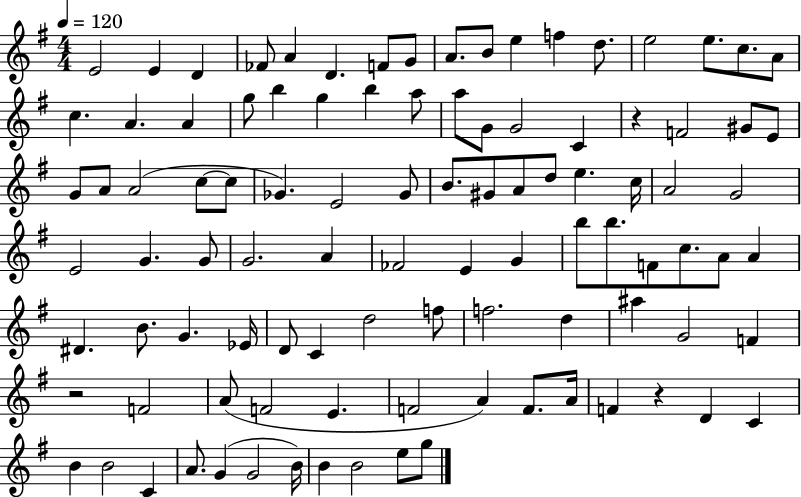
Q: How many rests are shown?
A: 3